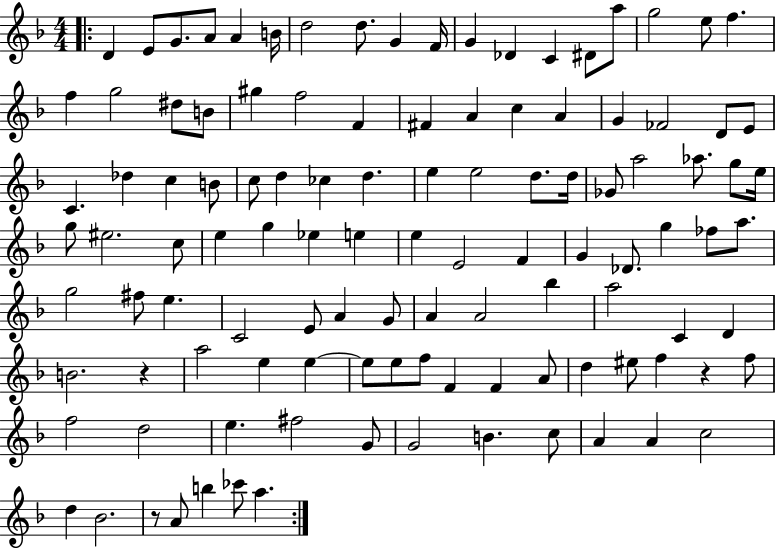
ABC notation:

X:1
T:
M:4/4
L:1/8
K:F
|: D2 E G3/2 A A2 =B/2 | d4 d3/2 G2 F/2 | G2 _D2 C2 ^D a | g4 e f3 |
f2 g4 ^d =B | ^g2 f4 F2 | ^F2 A2 c2 A2 | G2 _F4 D E |
C3 _d2 c2 =B | c d2 _c2 d3 | e2 e4 d3/2 d/2 | _G a4 _a3/2 =g e/2 |
g ^e6 c | e2 g2 _e2 =e2 | e2 E4 F2 | G2 _D3/2 g2 _f a3/2 |
g4 ^f e3 | C4 E A2 G | A2 A4 b2 | a4 C2 D2 |
=B6 z2 | a4 e2 e2- | e e f F2 F2 A | d2 ^e f2 z2 f |
f4 d4 | e3 ^f4 G | G4 =B3 c | A2 A2 c4 |
d2 B6 | z A =b2 _c' a3 :|